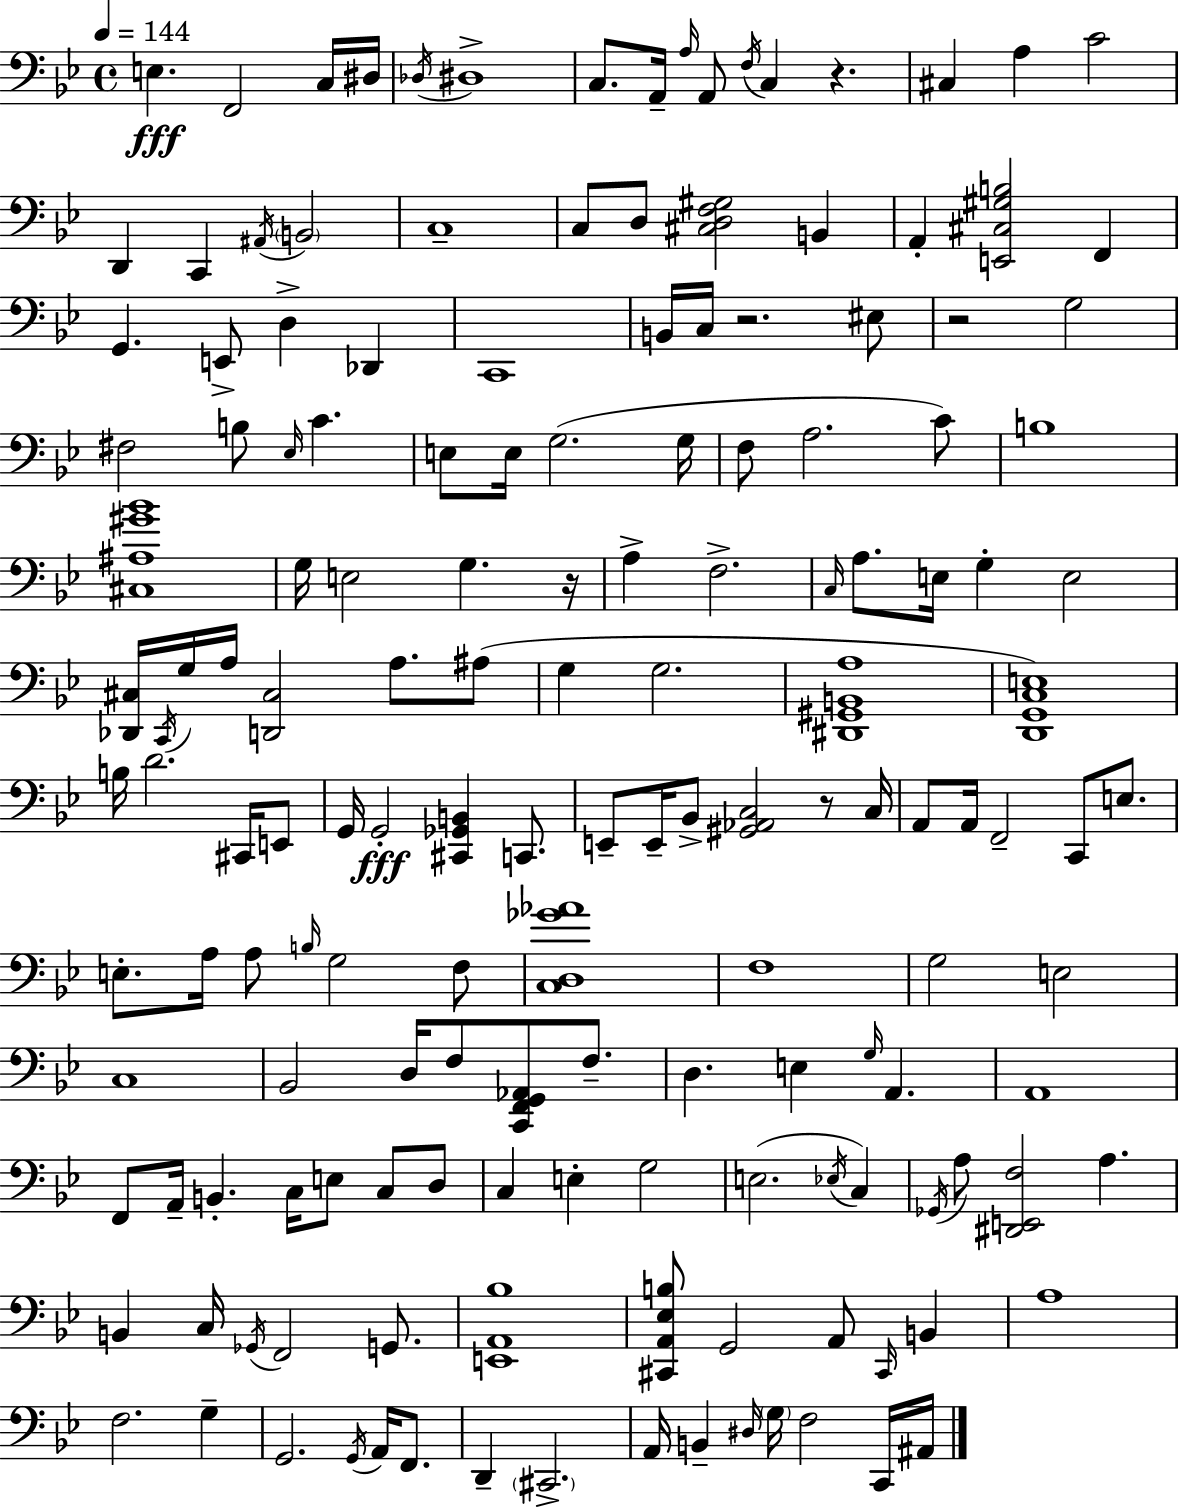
{
  \clef bass
  \time 4/4
  \defaultTimeSignature
  \key g \minor
  \tempo 4 = 144
  e4.\fff f,2 c16 dis16 | \acciaccatura { des16 } dis1-> | c8. a,16-- \grace { a16 } a,8 \acciaccatura { f16 } c4 r4. | cis4 a4 c'2 | \break d,4 c,4 \acciaccatura { ais,16 } \parenthesize b,2 | c1-- | c8 d8 <cis d f gis>2 b,4 | a,4-. <e, cis gis b>2 f,4 | \break g,4. e,8-> d4-> des,4 | c,1 | b,16 c16 r2. eis8 | r2 g2 | \break fis2 b8 \grace { ees16 } c'4. | e8 e16 g2.( g16 | f8 a2. c'8) | b1 | \break <cis ais gis' bes'>1 | g16 e2 g4. r16 | a4-> f2.-> | \grace { c16 } a8. e16 g4-. e2 | \break <des, cis>16 \acciaccatura { c,16 } g16 a16 <d, cis>2 a8. ais8( | g4 g2. | <dis, gis, b, a>1 | <d, g, c e>1) | \break b16 d'2. cis,16 e,8 | g,16 g,2-.\fff <cis, ges, b,>4 c,8. | e,8-- e,16-- bes,8-> <gis, aes, c>2 r8 c16 | a,8 a,16 f,2-- c,8 e8. | \break e8.-. a16 a8 \grace { b16 } g2 f8 | <c d ges' aes'>1 | f1 | g2 e2 | \break c1 | bes,2 d16 f8 <c, f, g, aes,>8 f8.-- | d4. e4 \grace { g16 } a,4. | a,1 | \break f,8 a,16-- b,4.-. c16 e8 c8 d8 | c4 e4-. g2 | e2.( \acciaccatura { ees16 } c4) | \acciaccatura { ges,16 } a8 <dis, e, f>2 a4. | \break b,4 c16 \acciaccatura { ges,16 } f,2 g,8. | <e, a, bes>1 | <cis, a, ees b>8 g,2 a,8 \grace { cis,16 } b,4 | a1 | \break f2. g4-- | g,2. \acciaccatura { g,16 } a,16 f,8. | d,4-- \parenthesize cis,2.-> | a,16 b,4-- \grace { dis16 } \parenthesize g16 f2 c,16 ais,16 | \break \bar "|."
}